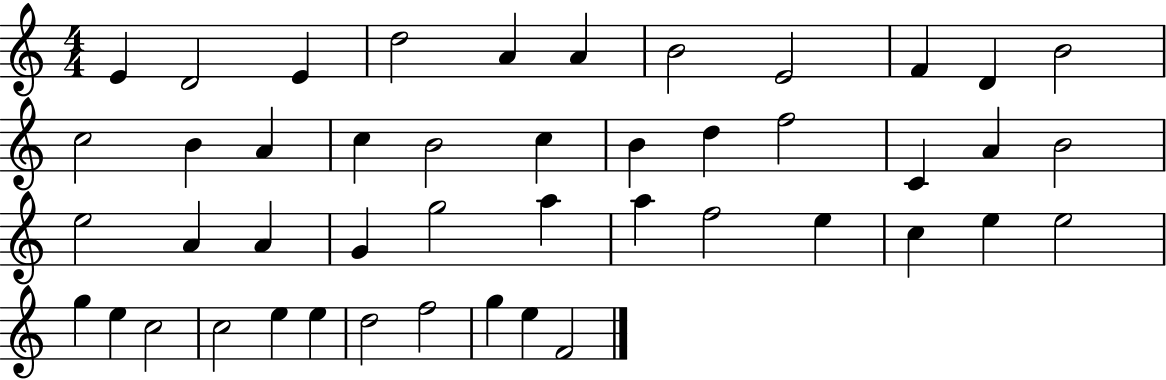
E4/q D4/h E4/q D5/h A4/q A4/q B4/h E4/h F4/q D4/q B4/h C5/h B4/q A4/q C5/q B4/h C5/q B4/q D5/q F5/h C4/q A4/q B4/h E5/h A4/q A4/q G4/q G5/h A5/q A5/q F5/h E5/q C5/q E5/q E5/h G5/q E5/q C5/h C5/h E5/q E5/q D5/h F5/h G5/q E5/q F4/h